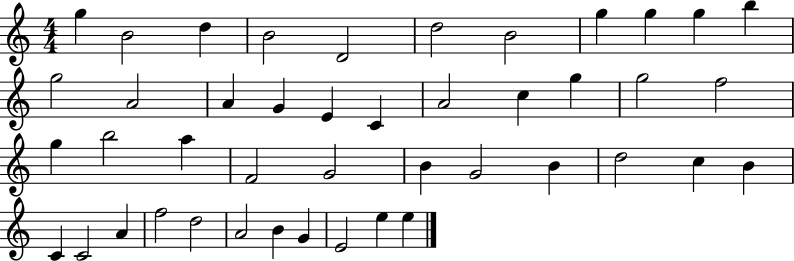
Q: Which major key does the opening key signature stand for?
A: C major